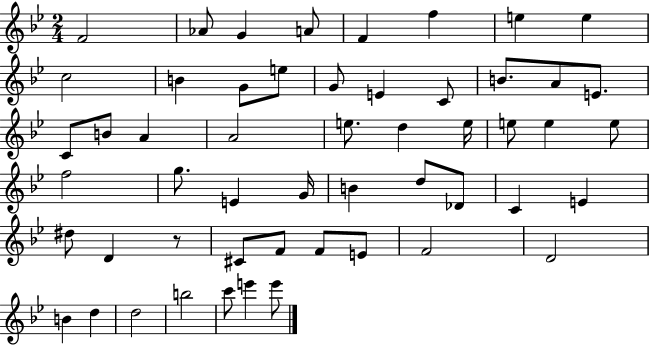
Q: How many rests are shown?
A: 1